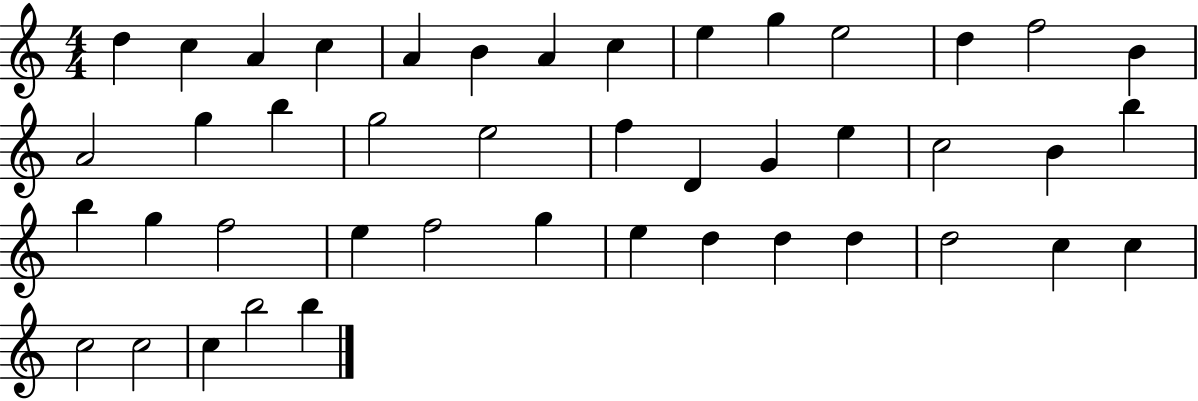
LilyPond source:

{
  \clef treble
  \numericTimeSignature
  \time 4/4
  \key c \major
  d''4 c''4 a'4 c''4 | a'4 b'4 a'4 c''4 | e''4 g''4 e''2 | d''4 f''2 b'4 | \break a'2 g''4 b''4 | g''2 e''2 | f''4 d'4 g'4 e''4 | c''2 b'4 b''4 | \break b''4 g''4 f''2 | e''4 f''2 g''4 | e''4 d''4 d''4 d''4 | d''2 c''4 c''4 | \break c''2 c''2 | c''4 b''2 b''4 | \bar "|."
}